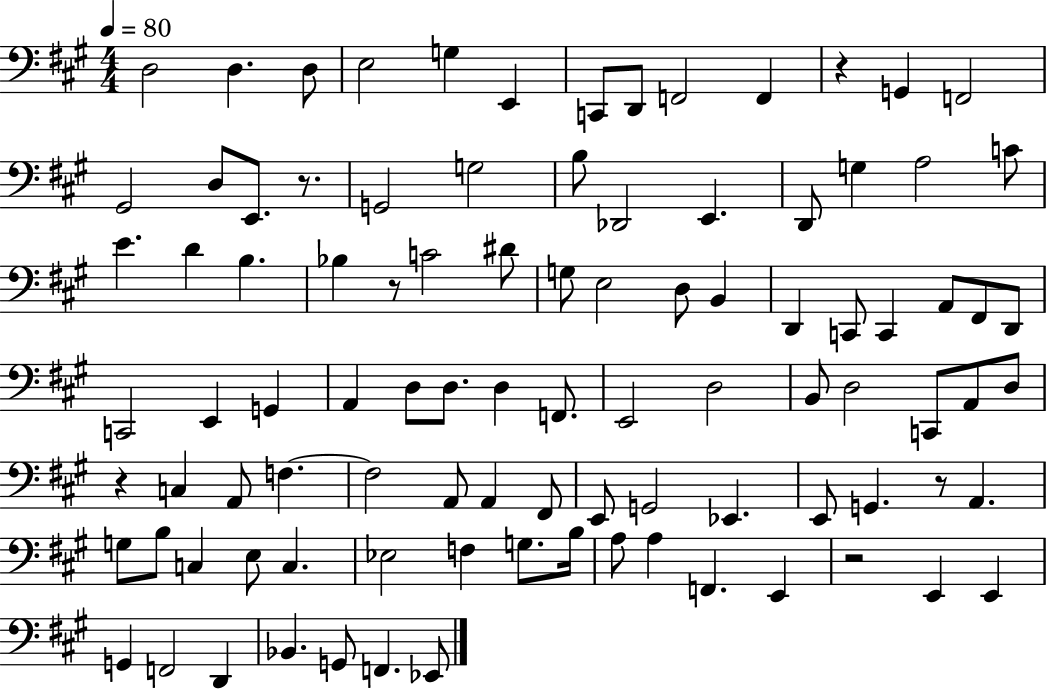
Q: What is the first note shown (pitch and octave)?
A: D3